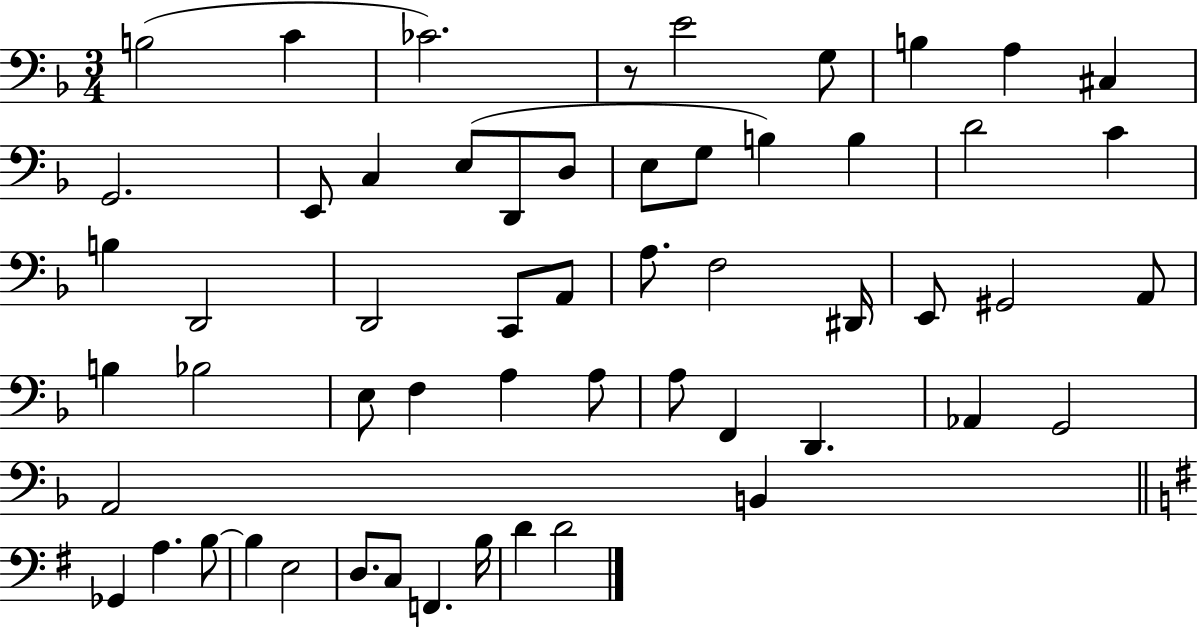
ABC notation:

X:1
T:
M:3/4
L:1/8
K:F clef=bass
(=B,4 C2 | _C6) | z E4 G, | =B,2 A,2 ^C,2 |
G,,6 | E,, C,2 (E, D,, D, | E, G, =B,2) =B,2 | D4 C2 |
=B,2 D,,4 | D,,4 C,, A,, | A,3/2 F,4 ^D,,/2 | E,, ^G,,4 A,, |
=B,2 _B,4 | E, F,2 A,2 A, | A, F,,2 D,,3 | _A,,2 G,,4 |
A,,4 =B,,2 ||
K:G clef=bass
_G,,2 A,3 B,- | B,2 E,4 | D,3/2 C, =F,,3 B,/2 | D2 D4 |]